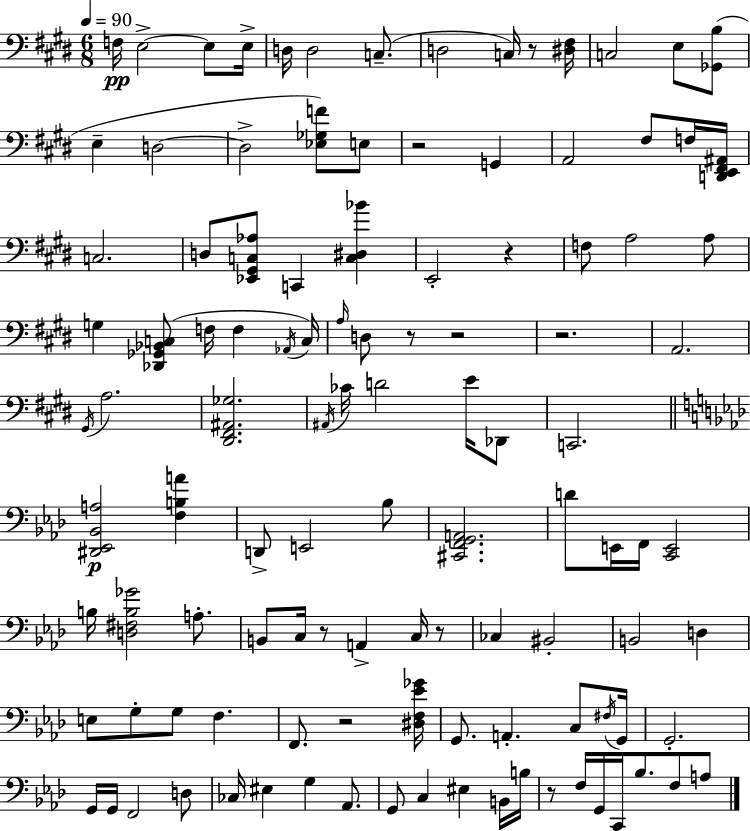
X:1
T:
M:6/8
L:1/8
Q:1/4=90
K:E clef=bass
!pp!=F,/2 !accent!E,4- E, !accent!E,/2 | =D,/2 =D,4 (!tenuto!=C,3/2 | =D,4 =C,/2) z [^D,F,]/2 | =C,4 E, ([_G,,B,] |
!tenuto!E,2 =D,4- | !accent!=D,4 [_E,_G,=F]) =E, | z4 =G,,2 | A,,4 F, =F,/2 [=D,,E,,^F,,^A,,]/2 |
=C,6 | =D, [_E,,G,,=C,_A,] =C,,2 [=C,^D,_B]2 | .E,,4 z2 | =F, A,4 A, |
=G,2 ([_D,,_G,,_B,,=C,] =F,/2 =F,2 {/_A,,/2} =C,/2) | {A,/2} =D, z z4 | z6 | A,,6 |
{/G,,/2} A,6 | [D,,F,,^A,,_G,]6 | {/^A,,/2} _C/2 =D4 E/2 _D,, | =C,,6 ||
K:Ab clef=bass
!p![^D,,E,,B,,=A,]4 [F,=B,=A]2 | !accent!=D,, =E,,4 B, | [^C,,F,,G,,=A,,]6 | =D =E,,/2 F,,/2 [C,,=E,,]4 |
=B,/2 [=D,^F,=B,_G]4 .=A,3/2 | =B,, C,/2 z !accent!=A,,2 C,/2 z | _C,2 .^B,,4 | =B,,4 =D,2 |
=E, .G, G, F,3 | F,,3/2 z4 [^D,F,E_G]/2 | G,,3/2 .=A,,3 C, {/^F,/2} G,,/2 | .G,,6 |
G,,/2 G,,/2 F,,4 =D, | _C,/2 ^E,2 G,2 A,,3/2 | G,, C,2 ^E,2 =B,,/2 =B,/2 | z F,/2 G,,/2 C,,/2 B,3/2 F, =A, |]